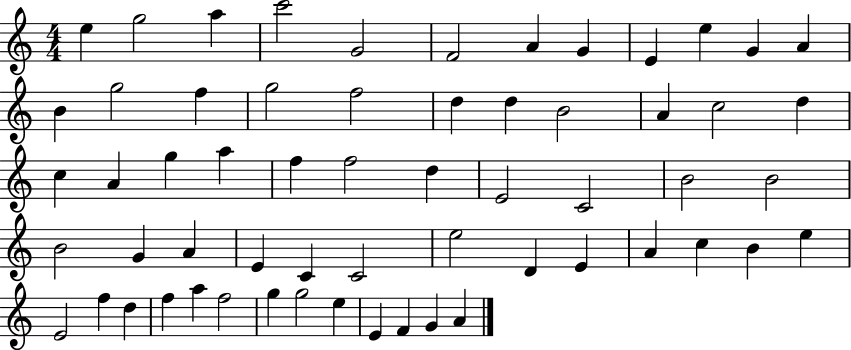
X:1
T:
M:4/4
L:1/8
K:C
e2 g4 a2 | c'4 G4 | F4 A2 G2 | E2 e2 G2 A2 |
B2 g4 f2 | g4 f4 | d2 d2 B4 | A2 c4 d2 |
c2 A2 g2 a2 | f2 f4 d2 | E4 C4 | B4 B4 |
B4 G2 A2 | E2 C2 C4 | e4 D2 E2 | A2 c2 B2 e2 |
E4 f2 d2 | f2 a2 f4 | g2 g4 e2 | E2 F2 G2 A2 |]